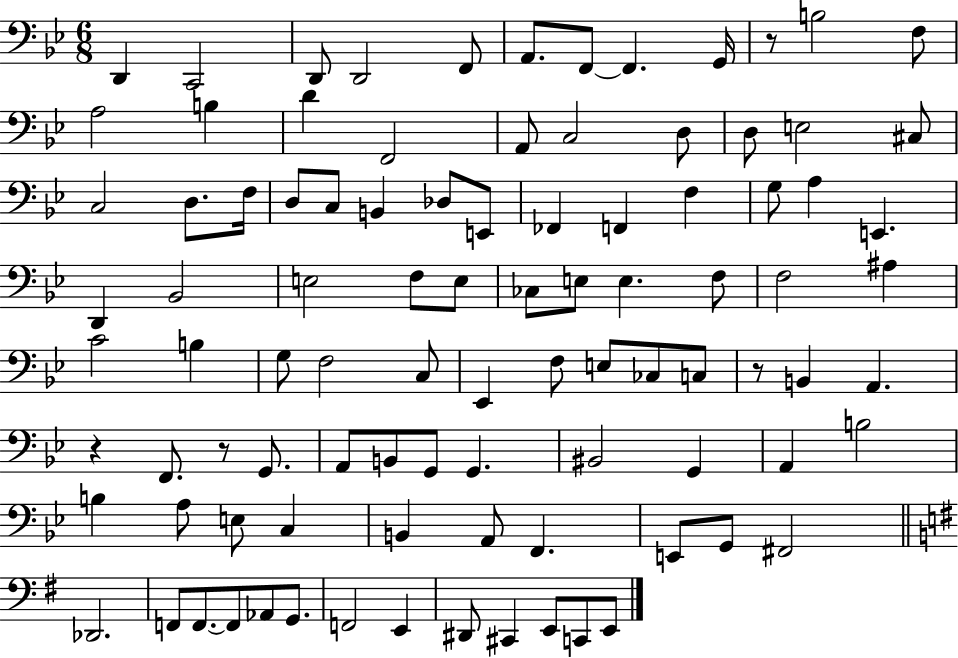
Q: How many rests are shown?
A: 4